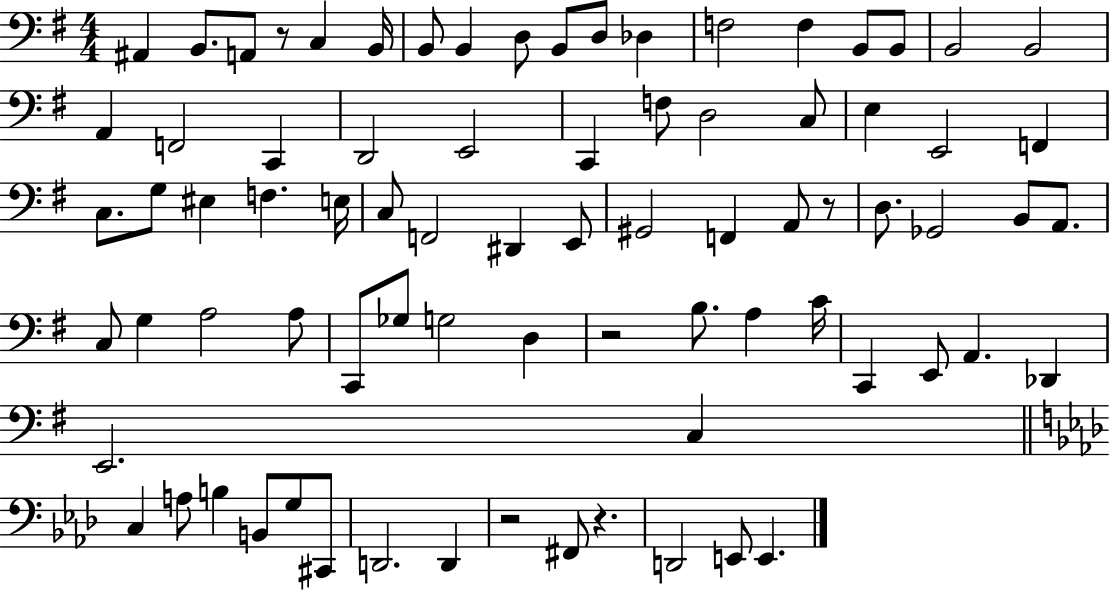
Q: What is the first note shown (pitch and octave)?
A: A#2